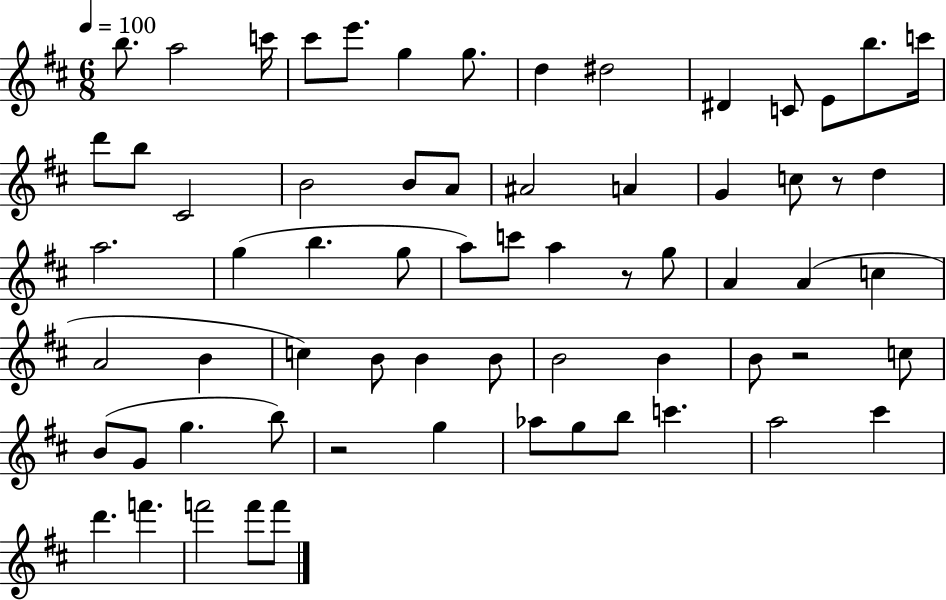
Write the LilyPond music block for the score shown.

{
  \clef treble
  \numericTimeSignature
  \time 6/8
  \key d \major
  \tempo 4 = 100
  b''8. a''2 c'''16 | cis'''8 e'''8. g''4 g''8. | d''4 dis''2 | dis'4 c'8 e'8 b''8. c'''16 | \break d'''8 b''8 cis'2 | b'2 b'8 a'8 | ais'2 a'4 | g'4 c''8 r8 d''4 | \break a''2. | g''4( b''4. g''8 | a''8) c'''8 a''4 r8 g''8 | a'4 a'4( c''4 | \break a'2 b'4 | c''4) b'8 b'4 b'8 | b'2 b'4 | b'8 r2 c''8 | \break b'8( g'8 g''4. b''8) | r2 g''4 | aes''8 g''8 b''8 c'''4. | a''2 cis'''4 | \break d'''4. f'''4. | f'''2 f'''8 f'''8 | \bar "|."
}